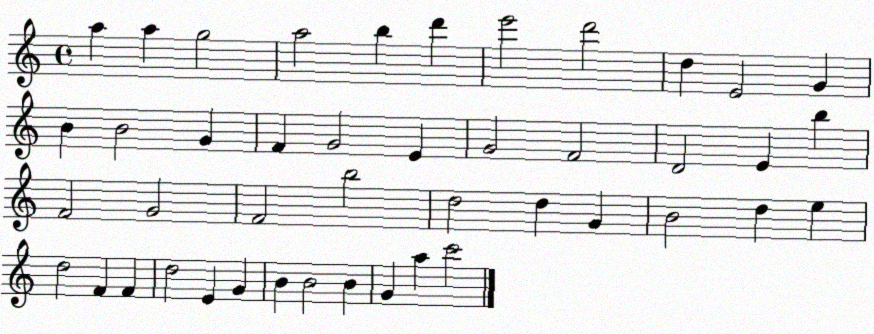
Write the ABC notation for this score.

X:1
T:
M:C
L:1/8
K:C
a2 a2 g4 | a4 b2 d'2 | e'4 d'4 | d2 E4 G2 |
B2 B4 G2 | F2 G4 E2 | G4 F4 | D4 E2 b2 |
F4 G4 | F4 b4 | d4 d2 G2 | B4 d2 e2 |
d4 F2 F2 | d4 E2 G2 | B2 B4 B2 | G2 a2 c'4 |]